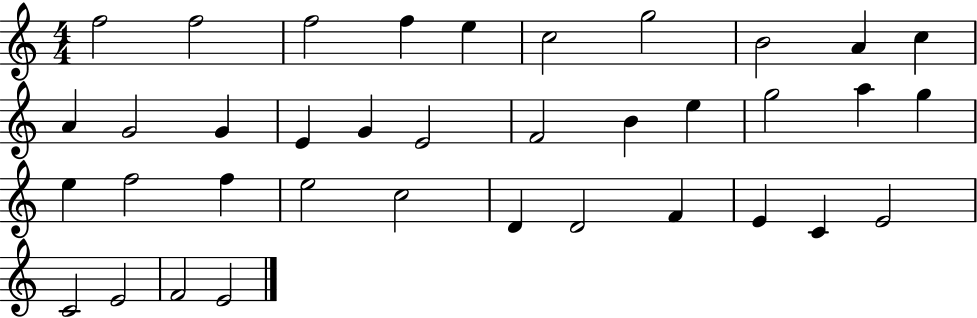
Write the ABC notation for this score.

X:1
T:
M:4/4
L:1/8
K:C
f4 f4 | f4 f2 e2 | c4 g4 | B4 A2 c2 |
A2 G4 G2 | E2 G2 E4 | F4 B2 e2 | g4 a2 g2 |
e2 f4 f2 | e4 c4 | D2 D4 F2 | E2 C2 E4 |
C4 E4 | F4 E4 |]